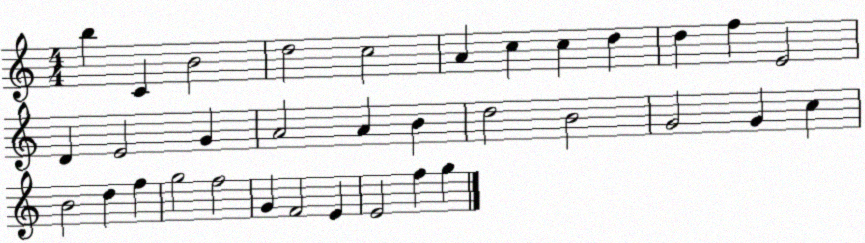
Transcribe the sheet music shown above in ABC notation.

X:1
T:
M:4/4
L:1/8
K:C
b2 C2 B4 | d4 c4 | A2 c2 c2 d2 | d2 f2 E4 |
D2 E4 G2 | A4 A2 B2 | d4 B4 | G4 G2 c2 |
B4 d2 f2 | g4 f4 | G2 F4 E2 | E4 f2 g2 |]